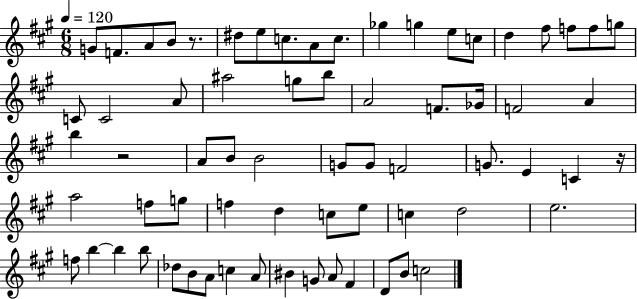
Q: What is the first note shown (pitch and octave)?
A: G4